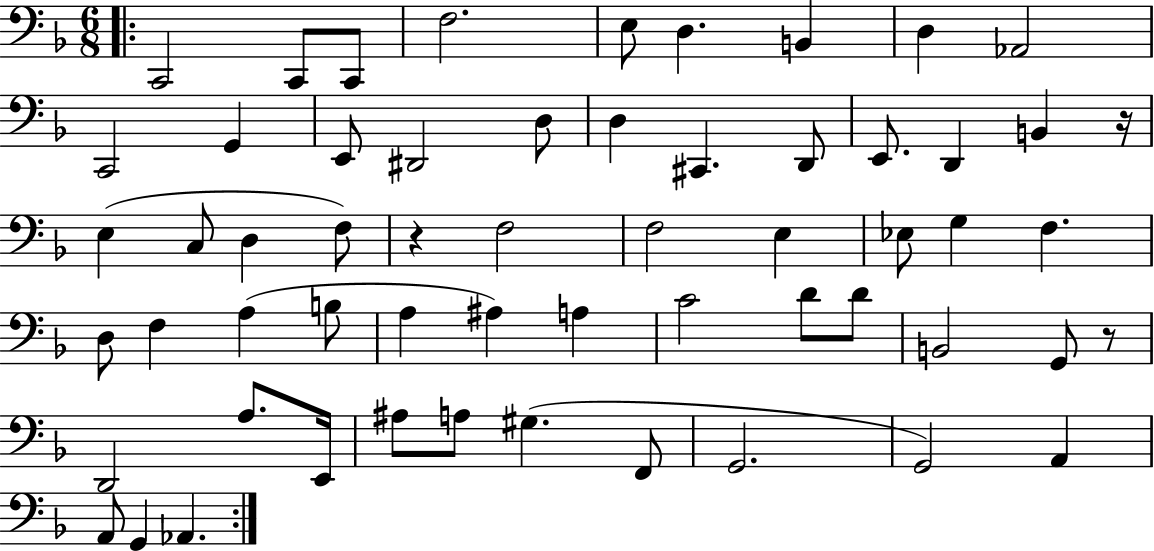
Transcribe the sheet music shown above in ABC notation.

X:1
T:
M:6/8
L:1/8
K:F clef=bass
|: C,,4 C,, C,, | F,6 | E, D,3 =B,,2 | D,2 _A,,4 |
C,,4 G,,2 | E,, ^D,,4 =D, | D,2 ^C,,3 D,, | E,,3/2 D,,2 =B,,2 z/2 |
(E,2 C, D,2 F,) | z2 F,4 | F,4 E,2 | _E, G,2 F,3 |
D, F,2 (A,2 =B, | A,2 ^A,2) =A,2 | C4 D D | =B,,4 G,, z |
D,,4 A,3/2 E,,/2 | ^A, =A, (^G,3 F,, | G,,6 | G,,4) A,,2 |
A,, G,,2 _A,,3 :|